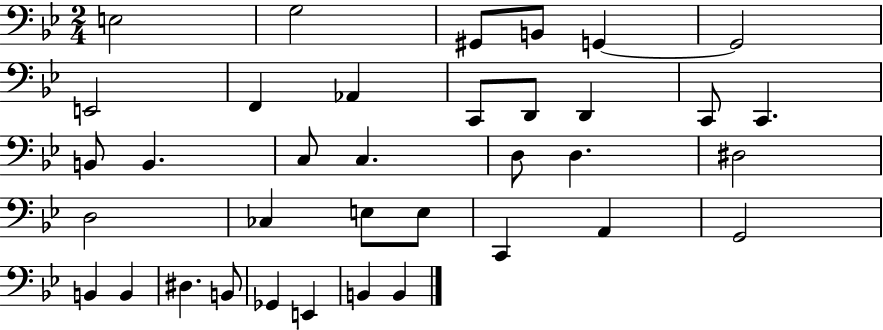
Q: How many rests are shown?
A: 0